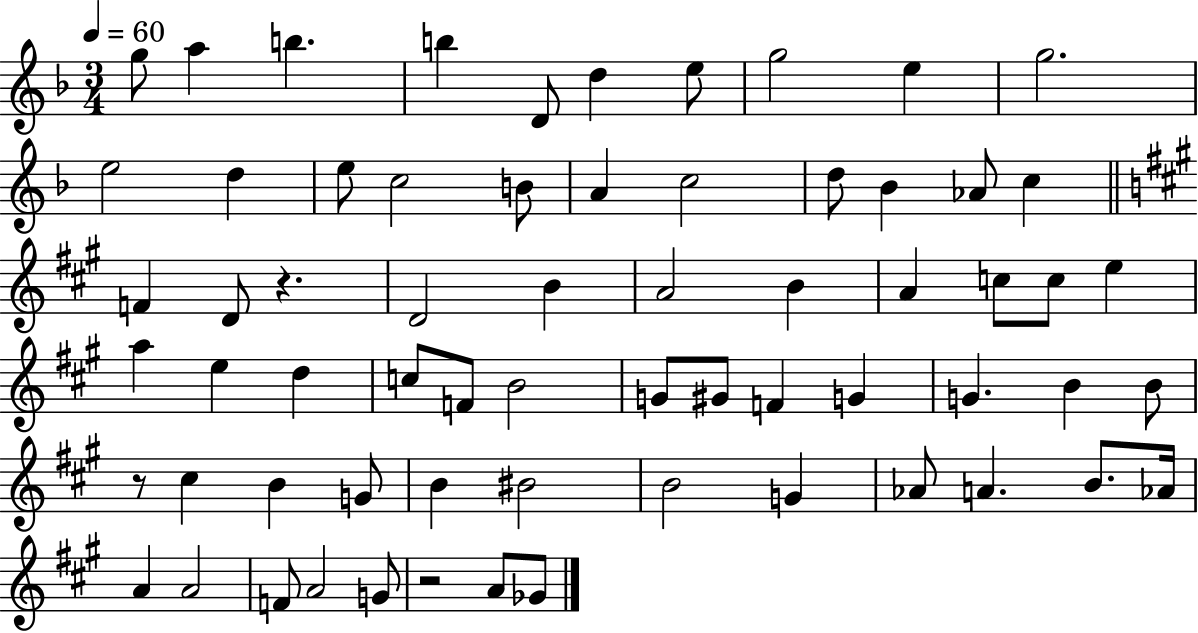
{
  \clef treble
  \numericTimeSignature
  \time 3/4
  \key f \major
  \tempo 4 = 60
  g''8 a''4 b''4. | b''4 d'8 d''4 e''8 | g''2 e''4 | g''2. | \break e''2 d''4 | e''8 c''2 b'8 | a'4 c''2 | d''8 bes'4 aes'8 c''4 | \break \bar "||" \break \key a \major f'4 d'8 r4. | d'2 b'4 | a'2 b'4 | a'4 c''8 c''8 e''4 | \break a''4 e''4 d''4 | c''8 f'8 b'2 | g'8 gis'8 f'4 g'4 | g'4. b'4 b'8 | \break r8 cis''4 b'4 g'8 | b'4 bis'2 | b'2 g'4 | aes'8 a'4. b'8. aes'16 | \break a'4 a'2 | f'8 a'2 g'8 | r2 a'8 ges'8 | \bar "|."
}